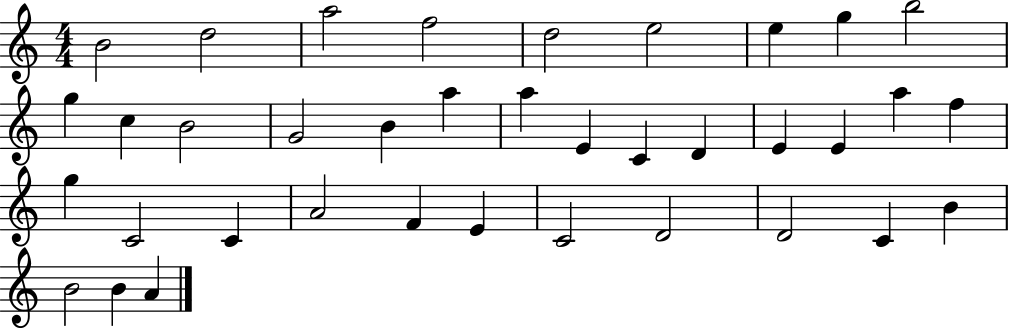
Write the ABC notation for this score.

X:1
T:
M:4/4
L:1/8
K:C
B4 d4 | a4 f4 | d4 e4 | e2 g2 b4 |
g2 c2 B4 | G4 B2 a2 | a2 E2 C2 D2 | E2 E2 a2 f2 |
g2 C4 C2 | A4 F2 E2 | C4 D4 | D4 C2 B2 |
B4 B2 A2 |]